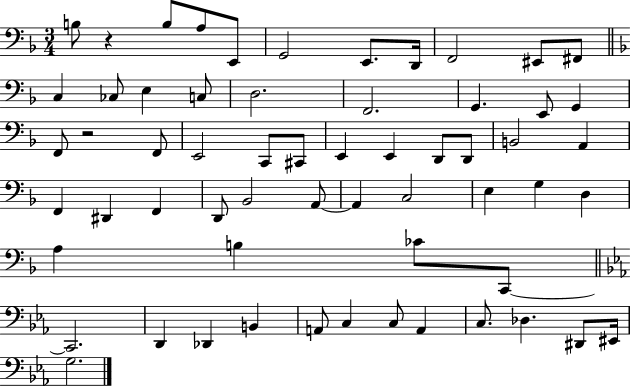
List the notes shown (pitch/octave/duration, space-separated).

B3/e R/q B3/e A3/e E2/e G2/h E2/e. D2/s F2/h E#2/e F#2/e C3/q Cb3/e E3/q C3/e D3/h. F2/h. G2/q. E2/e G2/q F2/e R/h F2/e E2/h C2/e C#2/e E2/q E2/q D2/e D2/e B2/h A2/q F2/q D#2/q F2/q D2/e Bb2/h A2/e A2/q C3/h E3/q G3/q D3/q A3/q B3/q Cb4/e C2/e C2/h. D2/q Db2/q B2/q A2/e C3/q C3/e A2/q C3/e. Db3/q. D#2/e E#2/s G3/h.